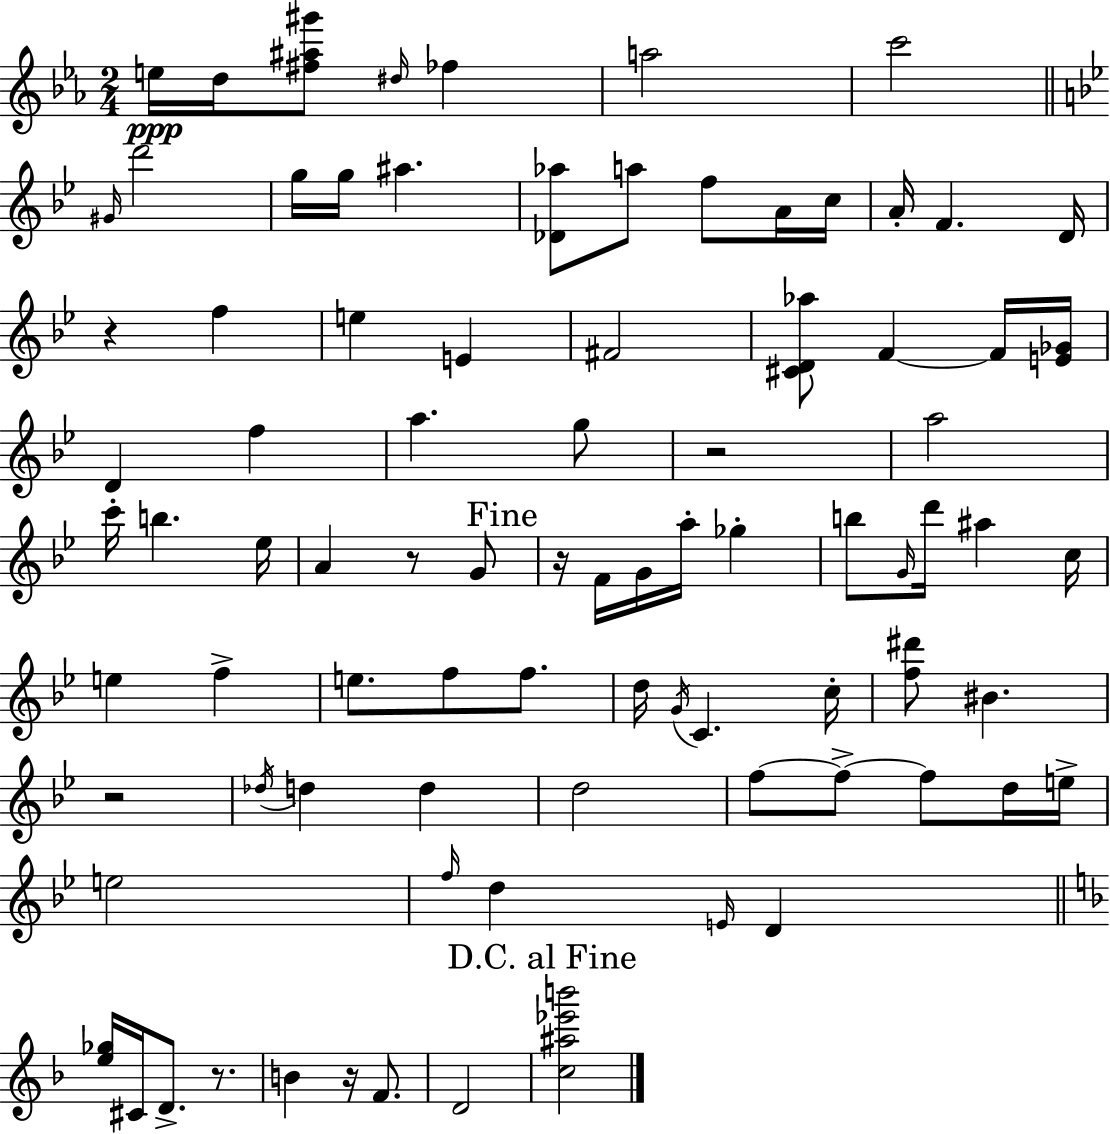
{
  \clef treble
  \numericTimeSignature
  \time 2/4
  \key ees \major
  e''16\ppp d''16 <fis'' ais'' gis'''>8 \grace { dis''16 } fes''4 | a''2 | c'''2 | \bar "||" \break \key bes \major \grace { gis'16 } d'''2 | g''16 g''16 ais''4. | <des' aes''>8 a''8 f''8 a'16 c''16 | a'16-. f'4. d'16 | \break r4 f''4 | e''4 e'4 | fis'2 | <cis' d' aes''>8 f'4~ f'16 <e' ges'>16 | \break d'4 f''4 | a''4. g''8 | r2 | a''2 | \break c'''16-. b''4. ees''16 | a'4 r8 g'8 | \once \override Score.RehearsalMark.break-visibility = #begin-of-line-invisible \once \override Score.RehearsalMark.self-alignment-X = #RIGHT \mark "Fine" r16 f'16 g'16 a''16-. ges''4-. | b''8 \grace { g'16 } d'''16 ais''4 c''16 | \break e''4 f''4-> | e''8. f''8 f''8. | d''16 \acciaccatura { g'16 } c'4. c''16-. | <f'' dis'''>8 bis'4. | \break r2 | \acciaccatura { des''16 } d''4 d''4 | d''2 | f''8~ f''8->~ f''8 d''16 e''16-> | \break e''2 | \grace { f''16 } d''4 \grace { e'16 } d'4 | \bar "||" \break \key f \major <e'' ges''>16 cis'16 d'8.-> r8. | b'4 r16 f'8. | d'2 | <c'' ais'' ees''' b'''>2 | \break \once \override Score.RehearsalMark.break-visibility = #begin-of-line-invisible \once \override Score.RehearsalMark.self-alignment-X = #RIGHT \mark "D.C. al Fine" \bar "|."
}